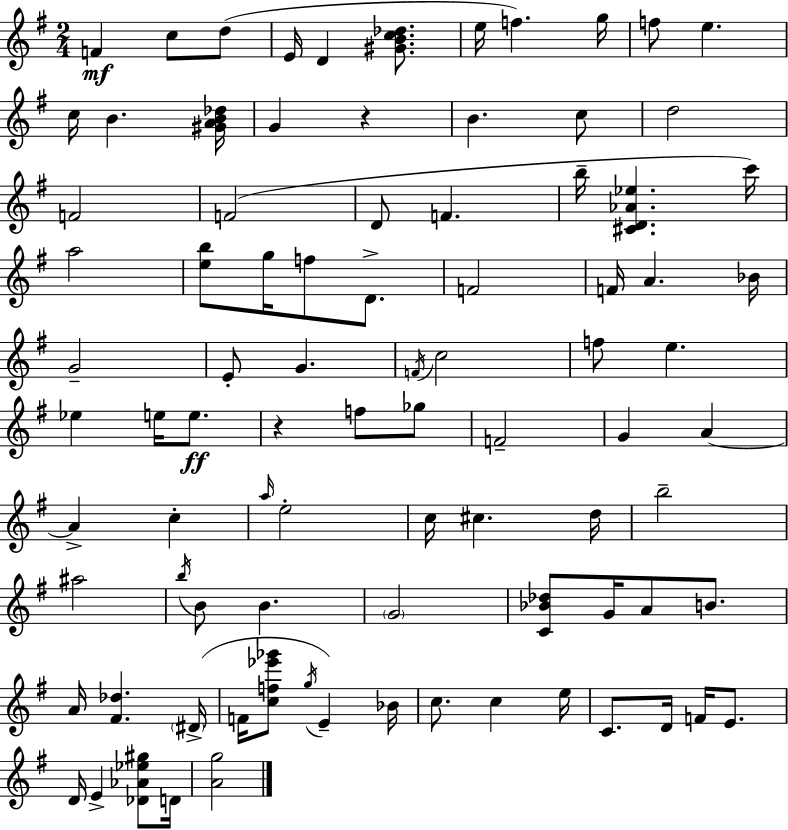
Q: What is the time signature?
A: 2/4